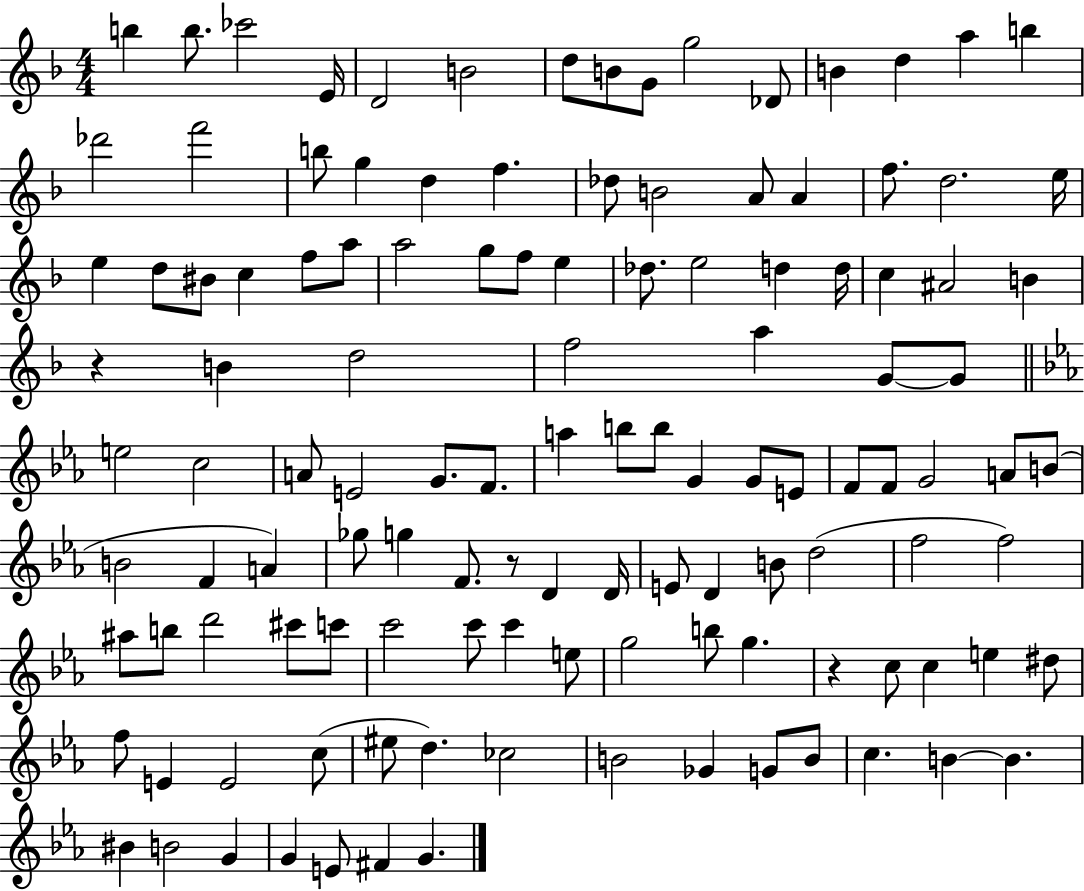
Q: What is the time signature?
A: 4/4